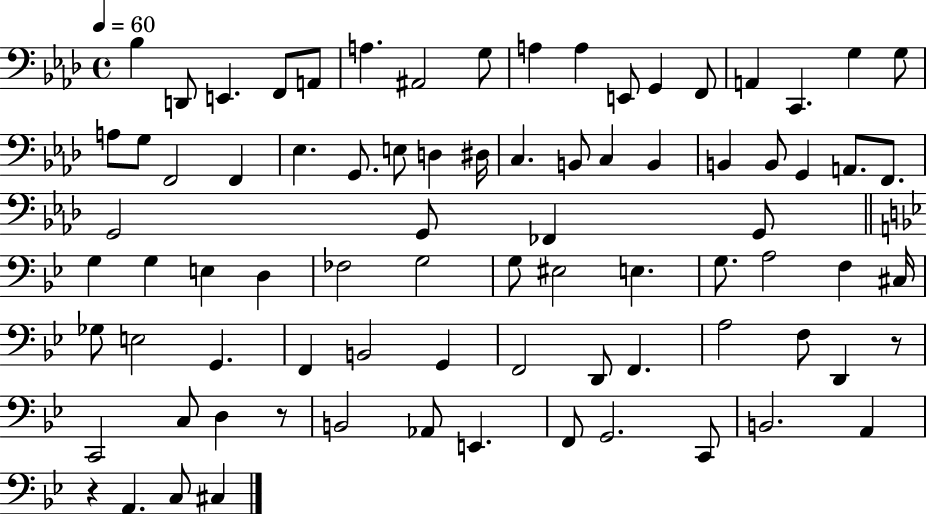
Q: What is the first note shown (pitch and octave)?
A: Bb3